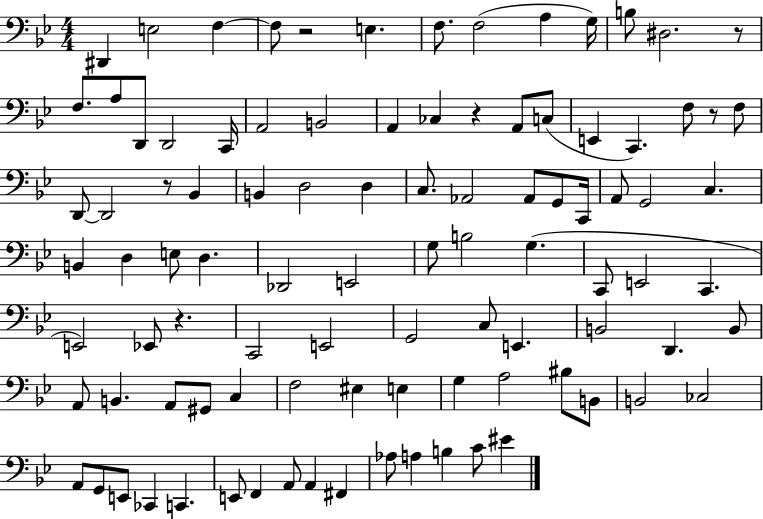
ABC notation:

X:1
T:
M:4/4
L:1/8
K:Bb clef=bass
^D,,2 =E,4 F,2- | F, z4 =E,3 | F,3/2 (F,4 A,2 G,/2) | =B, ^D,6 z |
F,3/2 A, D,, D,,4 C,,/2 | A,,4 =B,,4 | A,,2 _C,2 z2 A,, (=C, | =E,,2 C,,3) F, z F, |
D,,- D,,4 z B,,2 | =B,,2 D,4 D,2 | C,3/2 _A,,4 _A,, G,, C,,/2 | A,, G,,4 C,3 |
=B,,2 D,2 =E, D,3 | _D,,4 =E,,4 | G, =B,4 (G,3 | C,, =E,,4 C,,3 |
=E,,4) _E,, z3 | C,,4 =E,,4 | G,,4 C, =E,,3 | =B,,4 D,,3 =B,, |
A,, =B,,3 A,, ^G,, C,2 | F,4 ^E,2 =E,2 | G,2 A,4 ^B, =B,, | =B,,4 _C,4 |
A,, G,, =E,, _C,,2 =C,,3 | =E,, F,,2 A,, A,,2 ^F,,2 | _A, =A,2 =B,2 C ^E2 |]